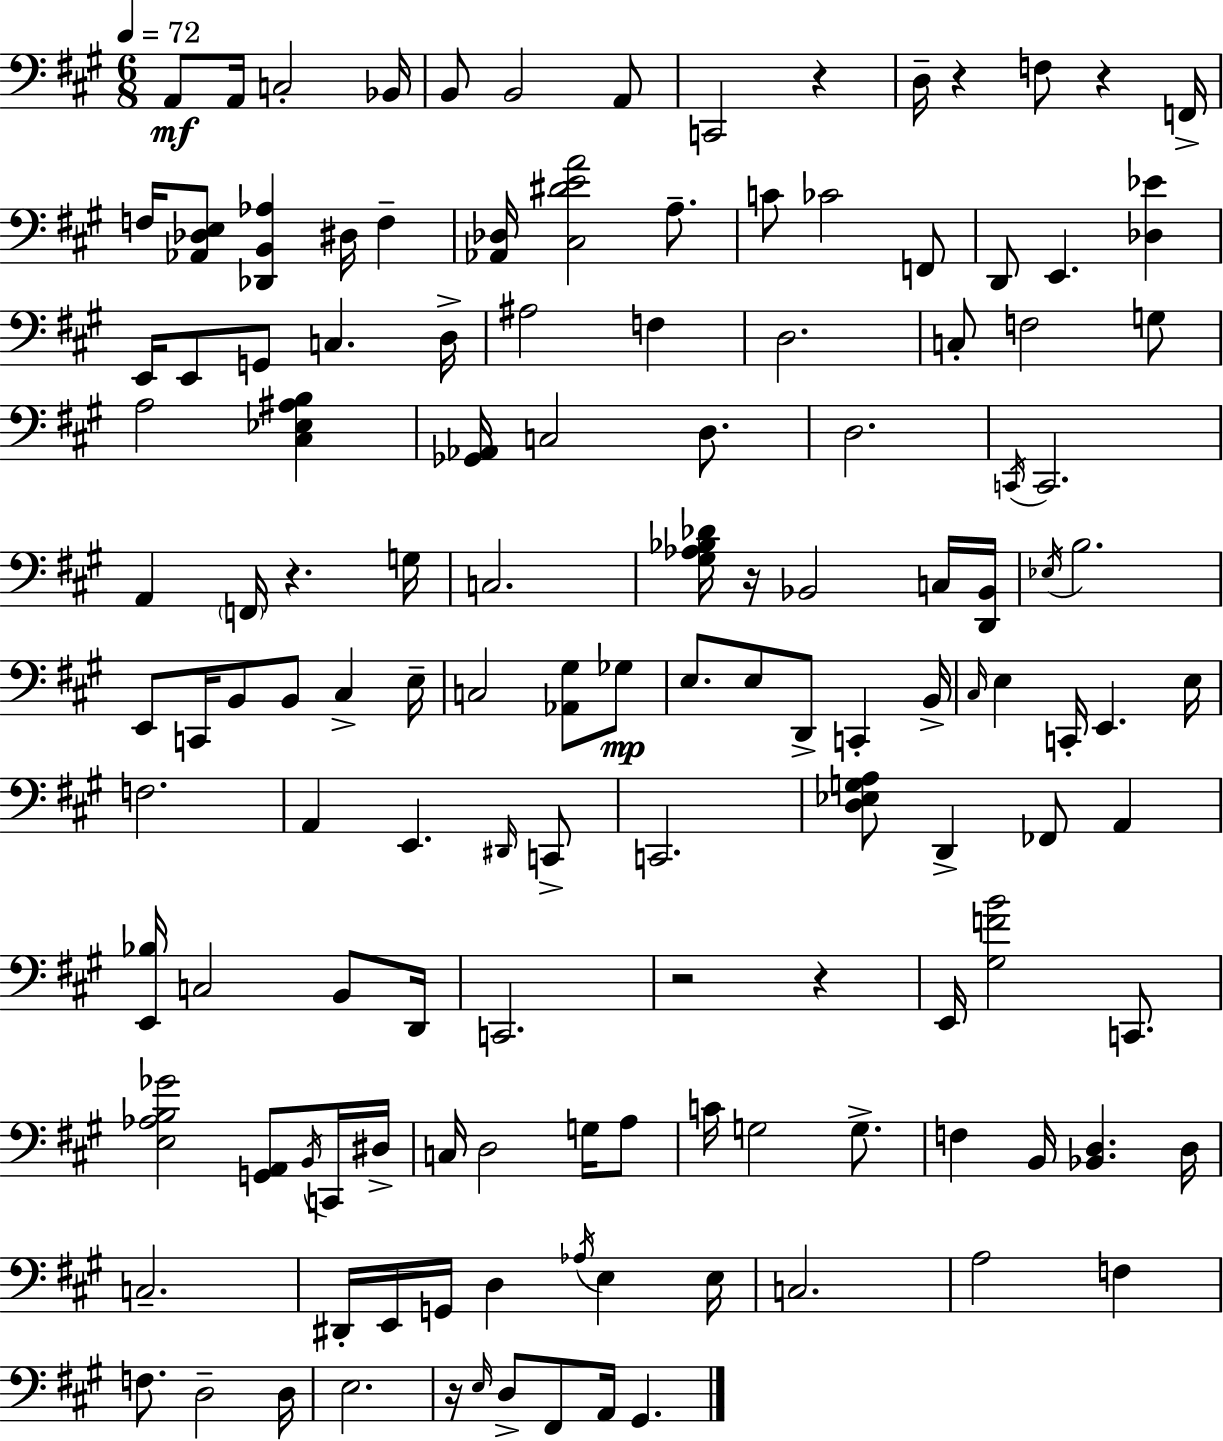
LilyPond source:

{
  \clef bass
  \numericTimeSignature
  \time 6/8
  \key a \major
  \tempo 4 = 72
  a,8\mf a,16 c2-. bes,16 | b,8 b,2 a,8 | c,2 r4 | d16-- r4 f8 r4 f,16-> | \break f16 <aes, des e>8 <des, b, aes>4 dis16 f4-- | <aes, des>16 <cis dis' e' a'>2 a8.-- | c'8 ces'2 f,8 | d,8 e,4. <des ees'>4 | \break e,16 e,8 g,8 c4. d16-> | ais2 f4 | d2. | c8-. f2 g8 | \break a2 <cis ees ais b>4 | <ges, aes,>16 c2 d8. | d2. | \acciaccatura { c,16 } c,2. | \break a,4 \parenthesize f,16 r4. g16 | c2. | <gis aes bes des'>16 r16 bes,2 c16 <d, bes,>16 | \acciaccatura { ees16 } b2. | \break e,8 c,16 b,8 b,8 cis4-> e16-- | c2 <aes, gis>8 ges8\mp | e8. e8 d,8-> c,4-. b,16-> | \grace { cis16 } e4 c,16-. e,4. e16 | \break f2. | a,4 e,4. \grace { dis,16 } c,8-> | c,2. | <d ees g a>8 d,4-> fes,8 a,4 | \break <e, bes>16 c2 b,8 d,16 | c,2. | r2 r4 | e,16 <gis f' b'>2 c,8. | \break <e aes b ges'>2 <g, a,>8 \acciaccatura { b,16 } c,16 dis16-> | c16 d2 g16 a8 | c'16 g2 g8.-> | f4 b,16 <bes, d>4. d16 | \break c2.-- | dis,16-. e,16 g,16 d4 \acciaccatura { aes16 } e4 e16 | c2. | a2 f4 | \break f8. d2-- d16 | e2. | r16 \grace { e16 } d8-> fis,8 a,16 gis,4. | \bar "|."
}